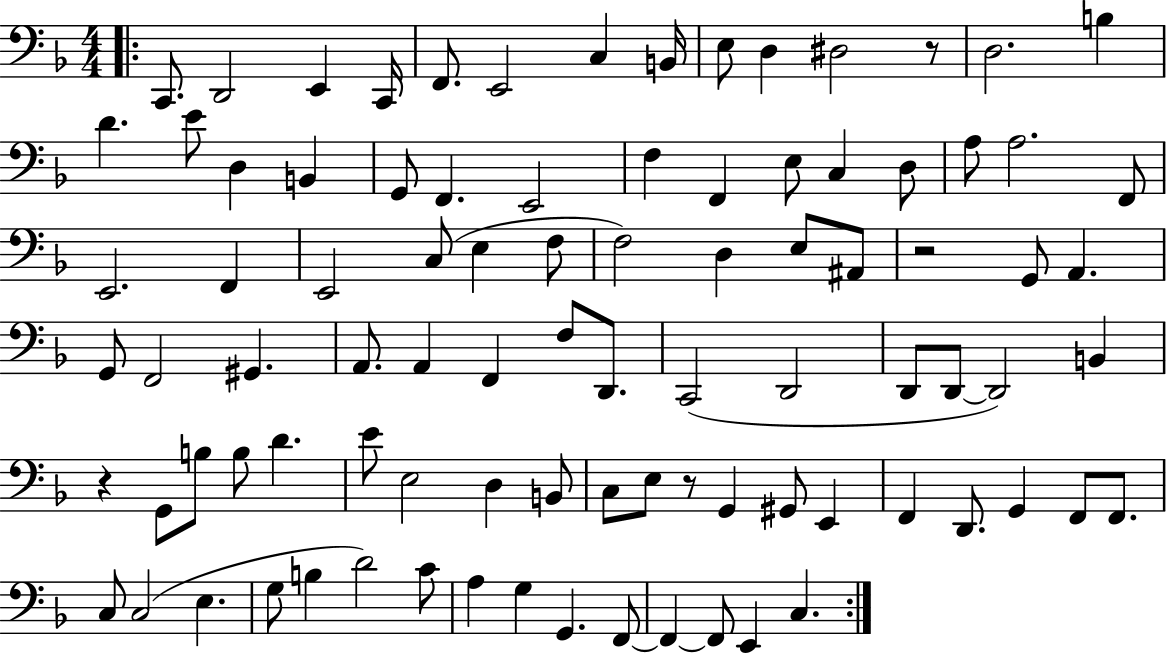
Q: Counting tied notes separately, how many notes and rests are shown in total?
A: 91